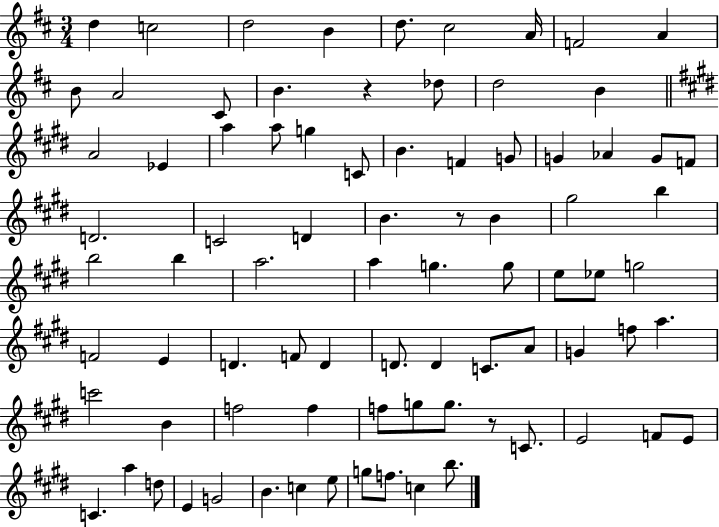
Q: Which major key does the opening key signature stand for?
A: D major